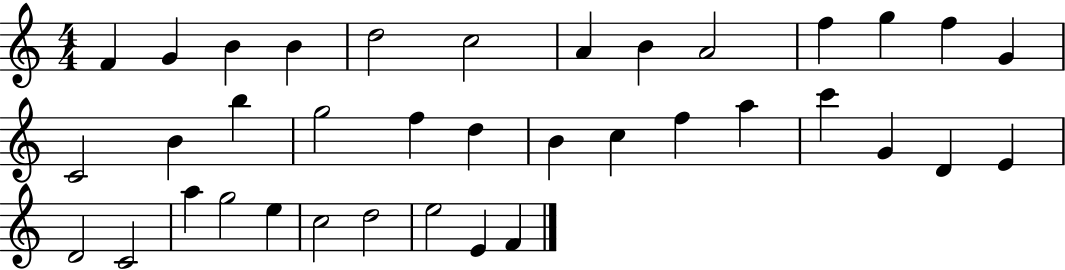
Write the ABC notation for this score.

X:1
T:
M:4/4
L:1/8
K:C
F2 G2 B2 B2 | d4 c4 | A2 B2 A4 | f2 g2 f2 G2 |
C4 B2 b2 | g4 f2 d2 | B2 c2 f2 a2 | c'2 G2 D2 E2 |
D4 C4 | a2 g4 e2 | c4 d4 | e4 E2 F2 |]